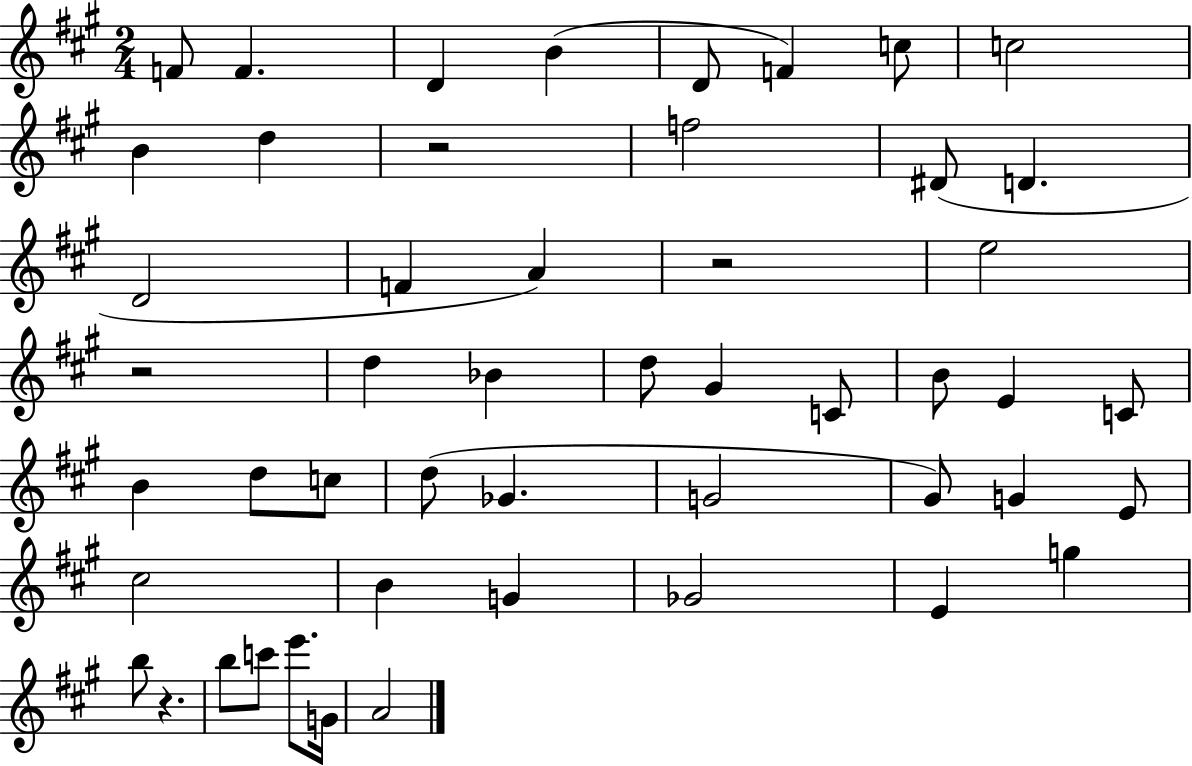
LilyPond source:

{
  \clef treble
  \numericTimeSignature
  \time 2/4
  \key a \major
  f'8 f'4. | d'4 b'4( | d'8 f'4) c''8 | c''2 | \break b'4 d''4 | r2 | f''2 | dis'8( d'4. | \break d'2 | f'4 a'4) | r2 | e''2 | \break r2 | d''4 bes'4 | d''8 gis'4 c'8 | b'8 e'4 c'8 | \break b'4 d''8 c''8 | d''8( ges'4. | g'2 | gis'8) g'4 e'8 | \break cis''2 | b'4 g'4 | ges'2 | e'4 g''4 | \break b''8 r4. | b''8 c'''8 e'''8. g'16 | a'2 | \bar "|."
}